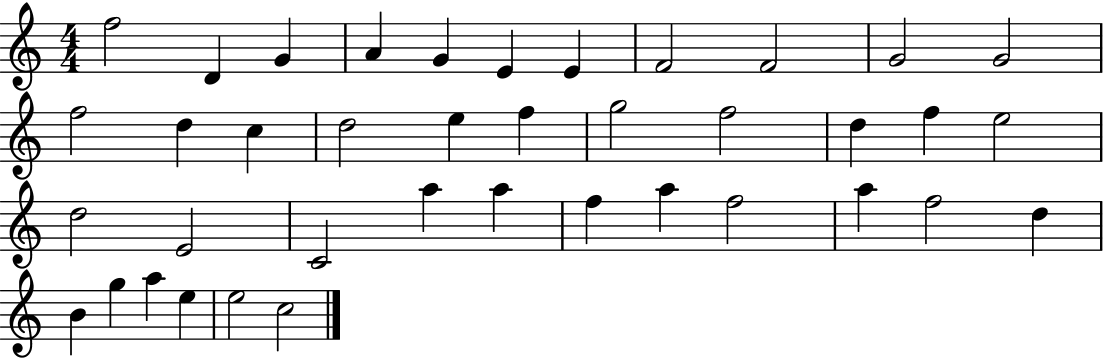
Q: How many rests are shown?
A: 0